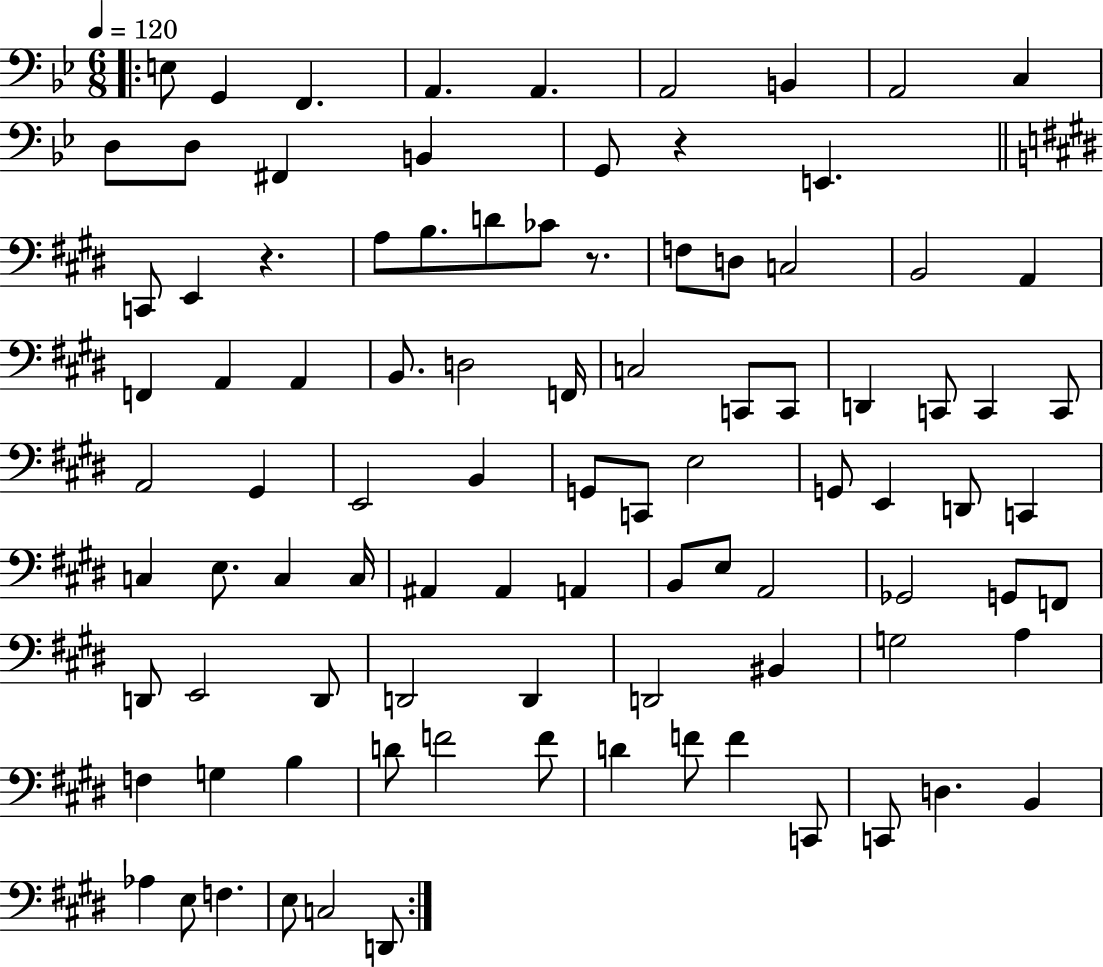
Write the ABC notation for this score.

X:1
T:
M:6/8
L:1/8
Q:1/4=120
K:Bb clef=bass
|: =E, G,,2 F,,3 | A,,3 A,,3 | A,,4 =B,,2 | A,,4 C,2 |
D, D, ^F,,2 =B,,2 | G,, z2 =E,,3 ||
K:E clef=bass
=C,, E,,2 z3 | A, B,3/2 =D _C z3/2 | =F, =D, =C,4 | B,,4 A,,2 |
=F,,2 A,,2 A,,2 | B,,3/2 =D,4 =F,,/2 | =C,4 =C,, =C,, | =D,,2 =C,, =C,,2 =C,, |
A,,4 G,,2 | E,,4 B,,2 | =G,, =C,, E,4 | =G,, E,,2 =D,, =C,,2 |
=C,2 E,3/2 =C,2 =C,/2 | ^A,,2 ^A,,2 =A,,2 | B,, E, A,,4 | _G,,4 =G,, =F,, |
=D,, E,,4 =D,, | =D,,4 =D,,2 | =D,,4 ^B,,2 | =G,4 A,2 |
=F,2 =G,2 B,2 | =D =F4 =F | =D2 =F =F2 =C,, | =C,, =D,3 B,,2 |
_A,2 E, =F,3 | E, =C,4 =D,, :|